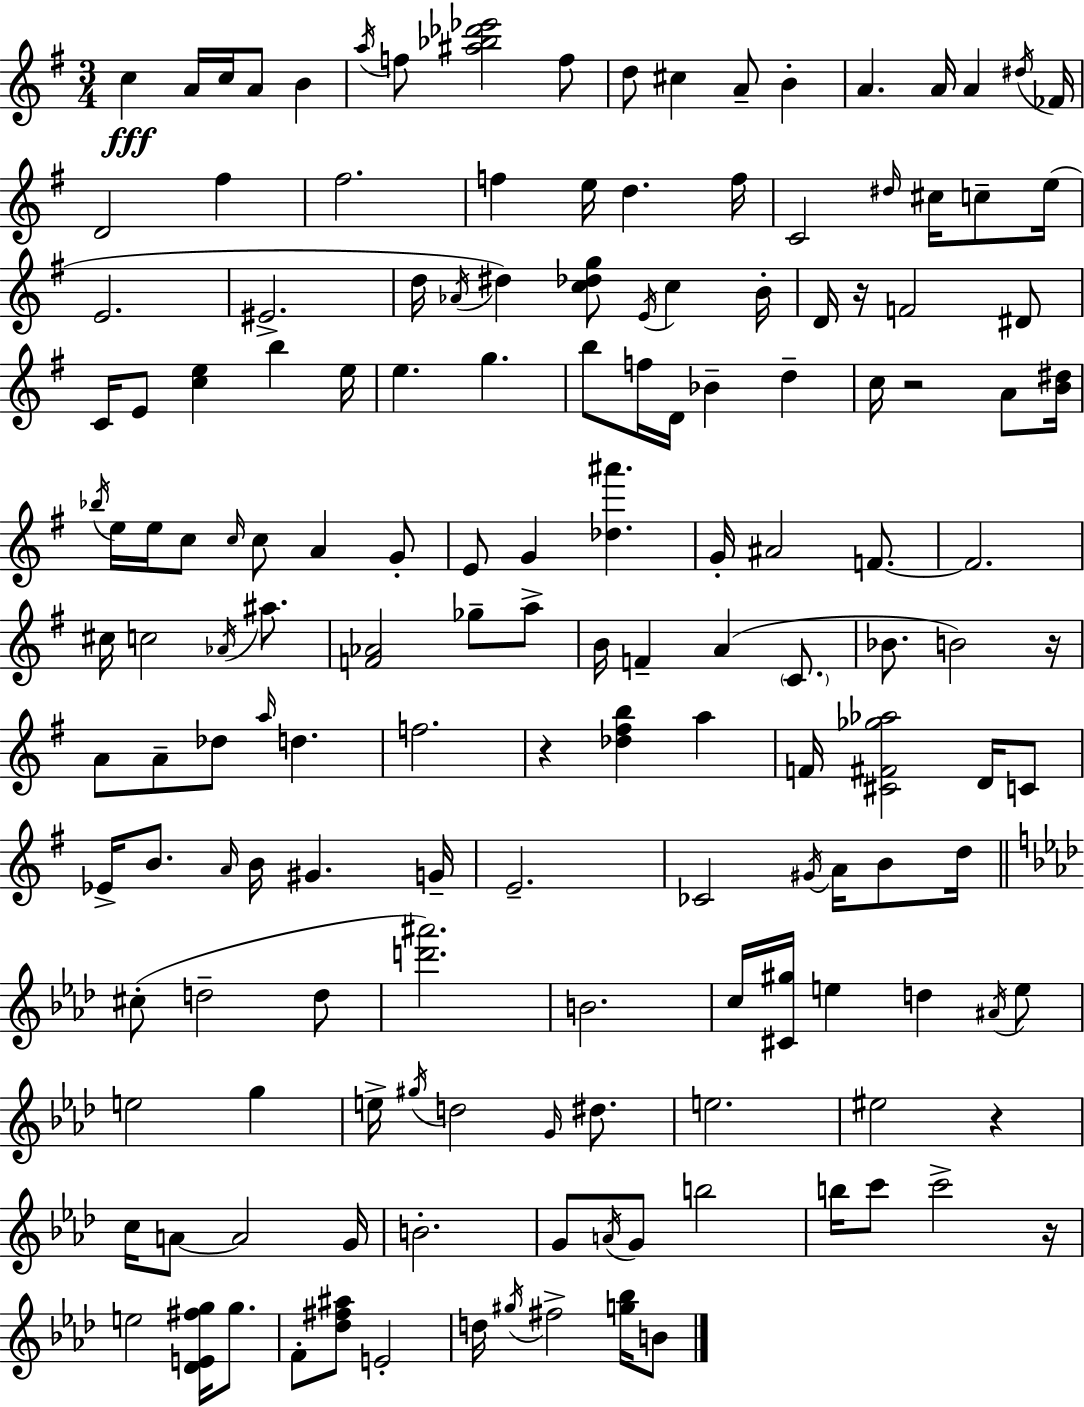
X:1
T:
M:3/4
L:1/8
K:G
!fff!c2 A/2 c/2 A B2 | {/a/2} =f [^a_b_d'_e']4 =f | d ^c2 !tenuto!A .B2 | A3 A/2 A2 {/^d/2} _F/2 |
D4 f2 | f6 | =f2 e/2 d3 =f/2 | C4 {^d/2} ^c/2 !tenuto!=c (e/2 |
E6 | !accent!^E6 | d/2 {/_A/2} ^d2) [c_dg] {/E/2} c2 .B/2 | D/2 z/2 =F4 ^D |
C/2 E [ce]2 b2 e/2 | e3 g3 | b =f/2 D/2 !tenuto!_B2 !tenuto!d2 | c/2 z4 A [B^d]/2 |
{/_b/2} e/2 e/2 c {c/2} c A2 .G | E G2 [_d^a']3 | .G/2 ^A4 =F3/2- | =F6 |
^c/2 =c4 {/_A/2} ^a3/2 | [=F_A]4 !tenuto!_g !accent!=a | B/2 !tenuto!=F2 (A2 C3/2 | _B3/2 =B4) z/2 |
A !tenuto!A _d {a/2} =d3 | =f6 | z2 [_dfb]2 a2 | =F/2 [^C^F_g_a]4 D/2 =C |
!accent!_E/2 B3/2 {A/2} B/2 ^G3 !tenuto!=G/2 | !tenuto!E6 | _C4 {/^G/2} A/2 B d/2 ||
K:Ab
(.^c !tenuto!=d4 =d | [=d'^a']6) | =B6 | c/2 [^C^g]/2 =e2 =d2 {/^A/2} =e |
=e4 g2 | !accent!=e/2 {/^g/2} =d4 {=G/2} ^d3/2 | =e6 | ^e4 z2 |
c/2 =A- =A4 G/2 | .=B6 | G {/=A/2} G =b4 | =b/2 c' !accent!c'4 z/2 |
=e4 [D=E^fg]/2 g3/2 | .F [d^f^a] .=E4 | =d/2 {/^g/2} !accent!^f4 [=gb]/2 =B |]